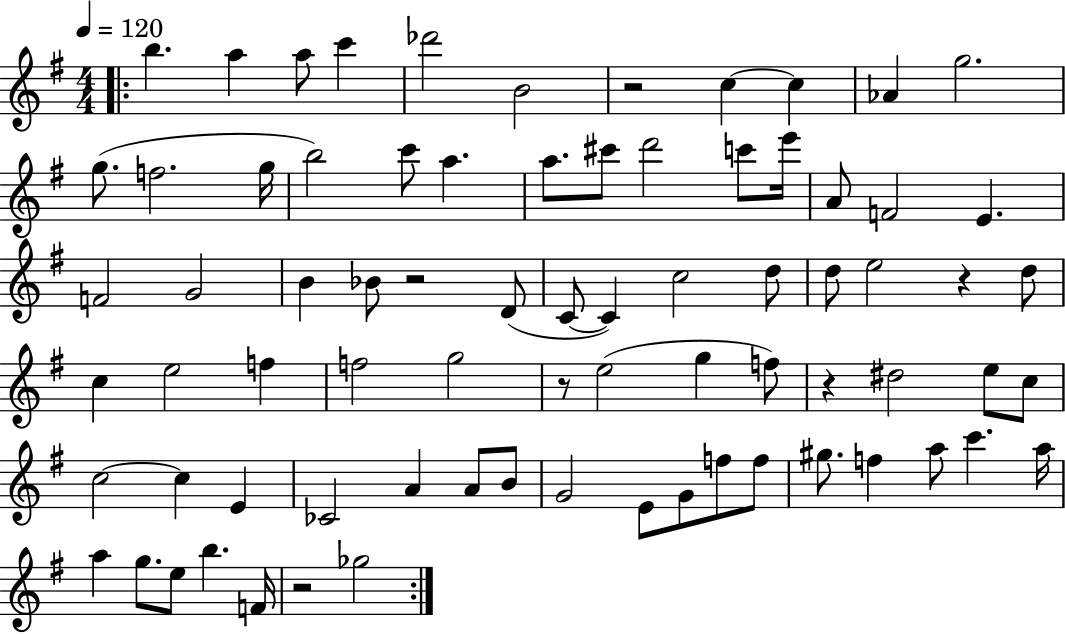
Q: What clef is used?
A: treble